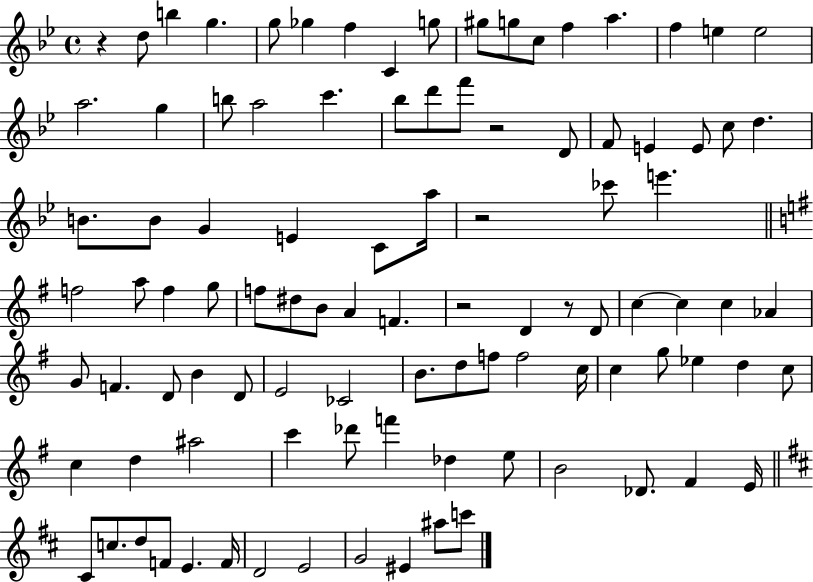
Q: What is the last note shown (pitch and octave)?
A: C6